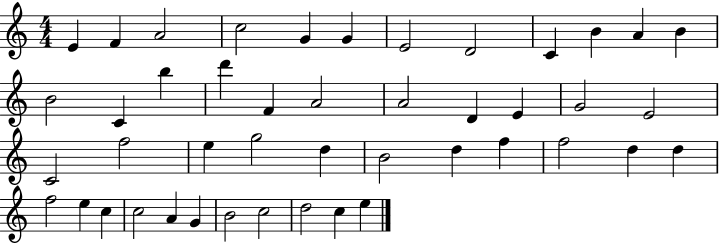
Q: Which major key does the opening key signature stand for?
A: C major